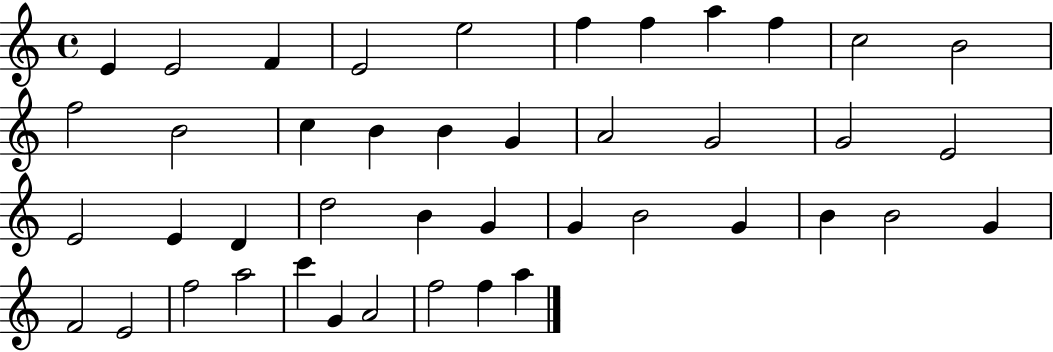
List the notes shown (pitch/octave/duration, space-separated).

E4/q E4/h F4/q E4/h E5/h F5/q F5/q A5/q F5/q C5/h B4/h F5/h B4/h C5/q B4/q B4/q G4/q A4/h G4/h G4/h E4/h E4/h E4/q D4/q D5/h B4/q G4/q G4/q B4/h G4/q B4/q B4/h G4/q F4/h E4/h F5/h A5/h C6/q G4/q A4/h F5/h F5/q A5/q